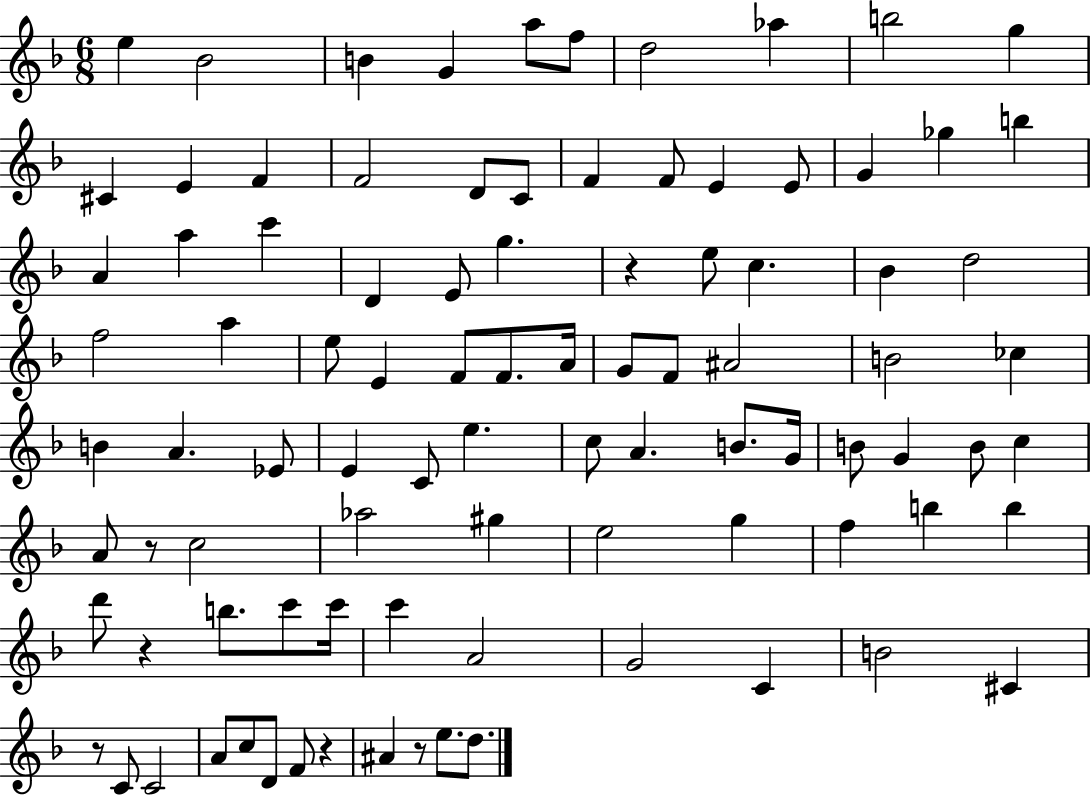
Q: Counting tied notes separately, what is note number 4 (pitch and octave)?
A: G4